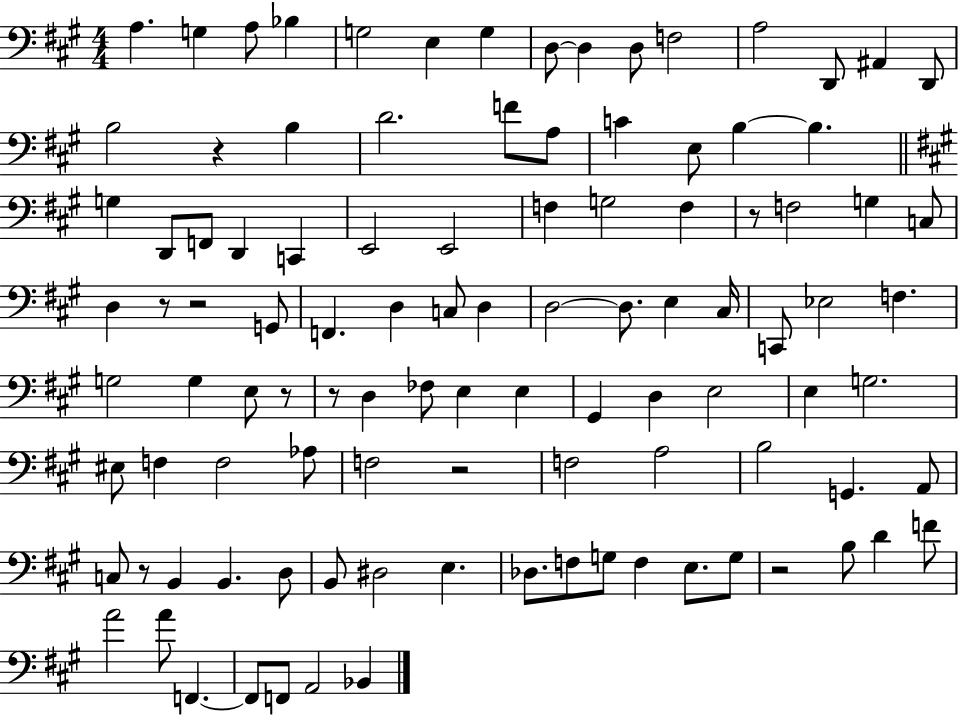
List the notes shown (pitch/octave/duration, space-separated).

A3/q. G3/q A3/e Bb3/q G3/h E3/q G3/q D3/e D3/q D3/e F3/h A3/h D2/e A#2/q D2/e B3/h R/q B3/q D4/h. F4/e A3/e C4/q E3/e B3/q B3/q. G3/q D2/e F2/e D2/q C2/q E2/h E2/h F3/q G3/h F3/q R/e F3/h G3/q C3/e D3/q R/e R/h G2/e F2/q. D3/q C3/e D3/q D3/h D3/e. E3/q C#3/s C2/e Eb3/h F3/q. G3/h G3/q E3/e R/e R/e D3/q Fb3/e E3/q E3/q G#2/q D3/q E3/h E3/q G3/h. E#3/e F3/q F3/h Ab3/e F3/h R/h F3/h A3/h B3/h G2/q. A2/e C3/e R/e B2/q B2/q. D3/e B2/e D#3/h E3/q. Db3/e. F3/e G3/e F3/q E3/e. G3/e R/h B3/e D4/q F4/e A4/h A4/e F2/q. F2/e F2/e A2/h Bb2/q